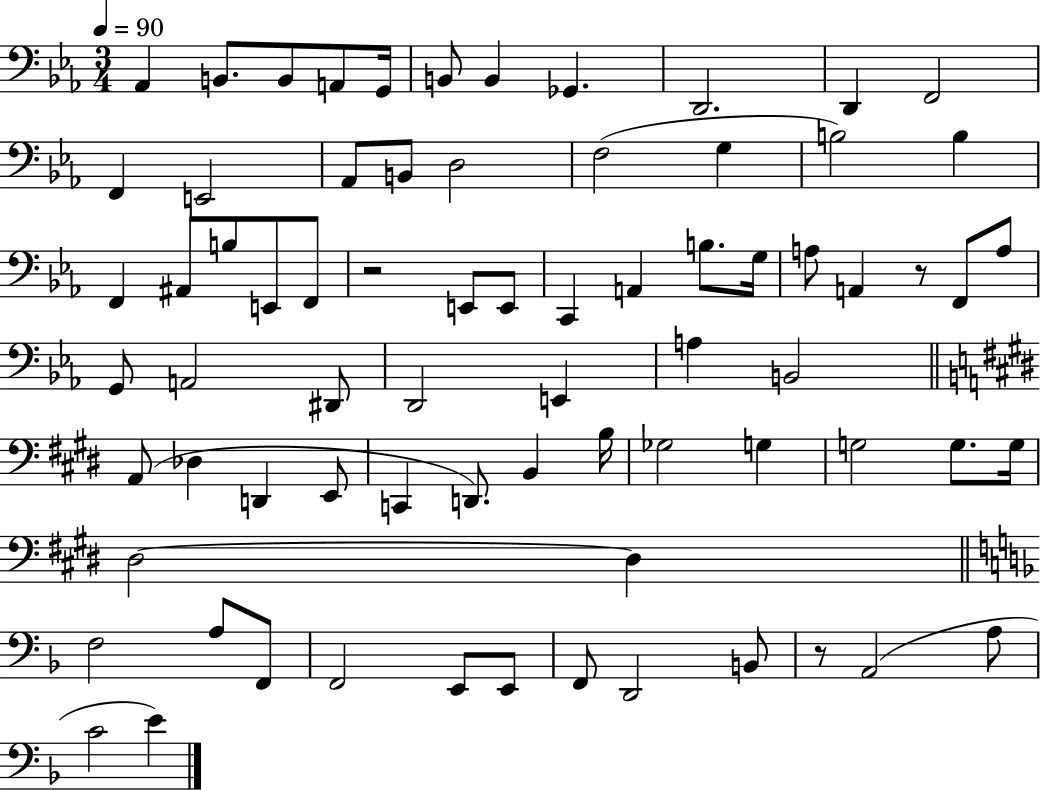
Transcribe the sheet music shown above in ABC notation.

X:1
T:
M:3/4
L:1/8
Q:1/4=90
K:Eb clef=bass
A,,2 =B,,3/2 =B,, =A,, G,,/2 | =B,, =B,,2 _G,,3 | D,,6 | D,,2 F,,4 |
F,,2 =E,,4 | A,, =B,, D,4 | (F,4 G,2 | =B,4) =B,2 |
F,,2 ^A,, =B, =E,, F,, | z4 =E,, =E,, | C,,2 =A,,2 =B,3/2 G,/2 | =A, =A,,2 z F,, =A, |
G,, =A,,4 ^D,, | D,,4 =E,,2 | =A,2 =B,,4 ||
K:E clef=bass
(A,, _D,2 =D,,2 E,, | =C,,2 =D,,3/2) B,,2 B,/2 | _G,4 =G,2 | =G,4 =G,3/2 =G,/2 |
D,4- D,2 ||
K:Dm clef=bass
F,4 A, F,, | F,,4 E,, E,, | F,, D,,4 =B,, | z (A,,4 A, |
C4 E2) |]